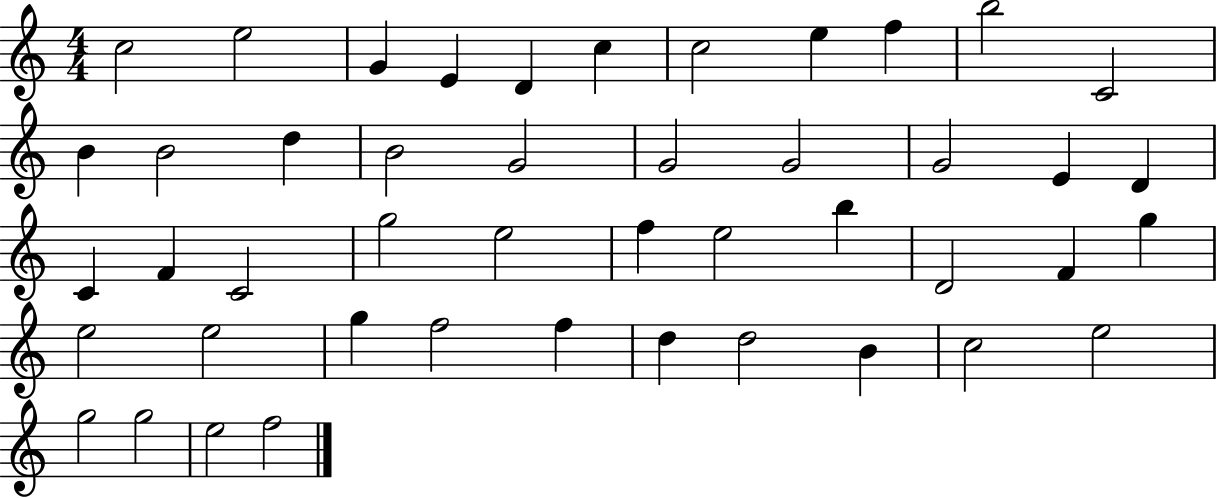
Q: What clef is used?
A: treble